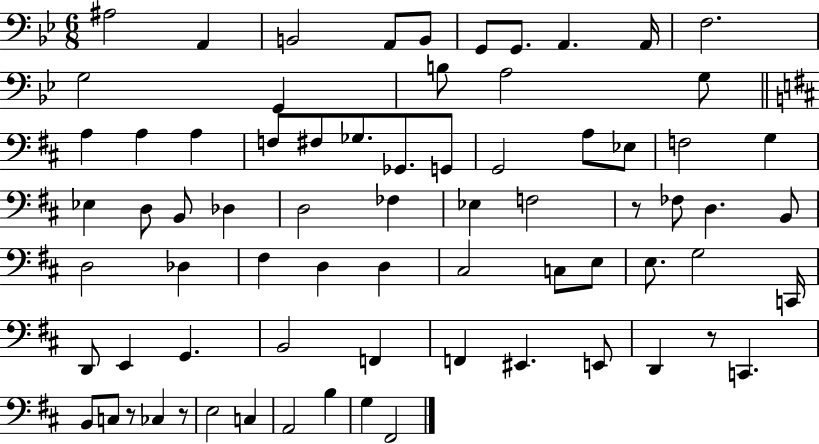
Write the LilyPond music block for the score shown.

{
  \clef bass
  \numericTimeSignature
  \time 6/8
  \key bes \major
  ais2 a,4 | b,2 a,8 b,8 | g,8 g,8. a,4. a,16 | f2. | \break g2 g,4 | b8 a2 g8 | \bar "||" \break \key d \major a4 a4 a4 | f8 fis8 ges8. ges,8. g,8 | g,2 a8 ees8 | f2 g4 | \break ees4 d8 b,8 des4 | d2 fes4 | ees4 f2 | r8 fes8 d4. b,8 | \break d2 des4 | fis4 d4 d4 | cis2 c8 e8 | e8. g2 c,16 | \break d,8 e,4 g,4. | b,2 f,4 | f,4 eis,4. e,8 | d,4 r8 c,4. | \break b,8 c8 r8 ces4 r8 | e2 c4 | a,2 b4 | g4 fis,2 | \break \bar "|."
}